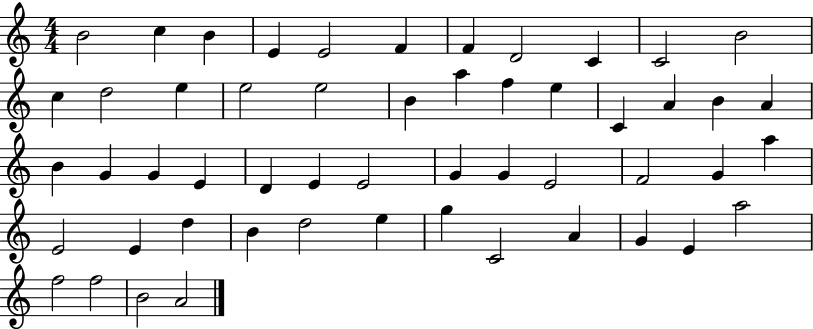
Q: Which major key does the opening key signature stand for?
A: C major